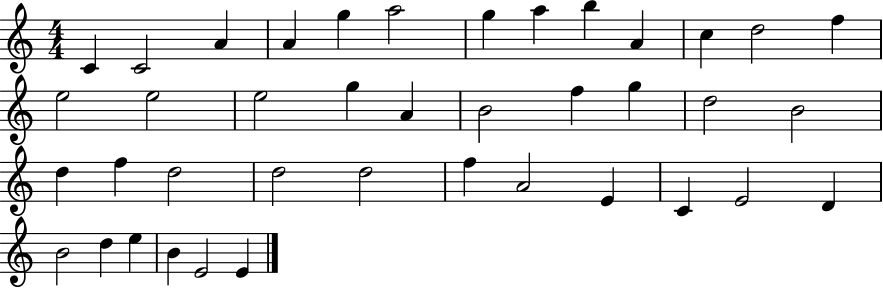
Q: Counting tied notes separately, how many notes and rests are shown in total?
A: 40